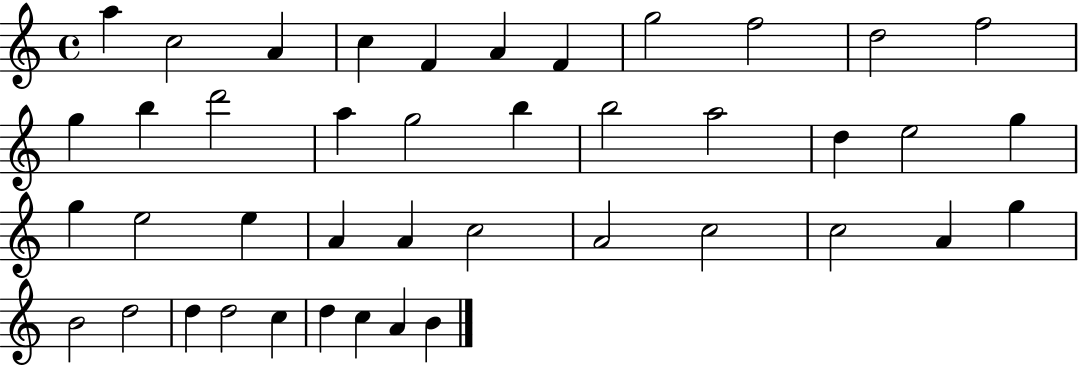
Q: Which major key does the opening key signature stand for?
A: C major